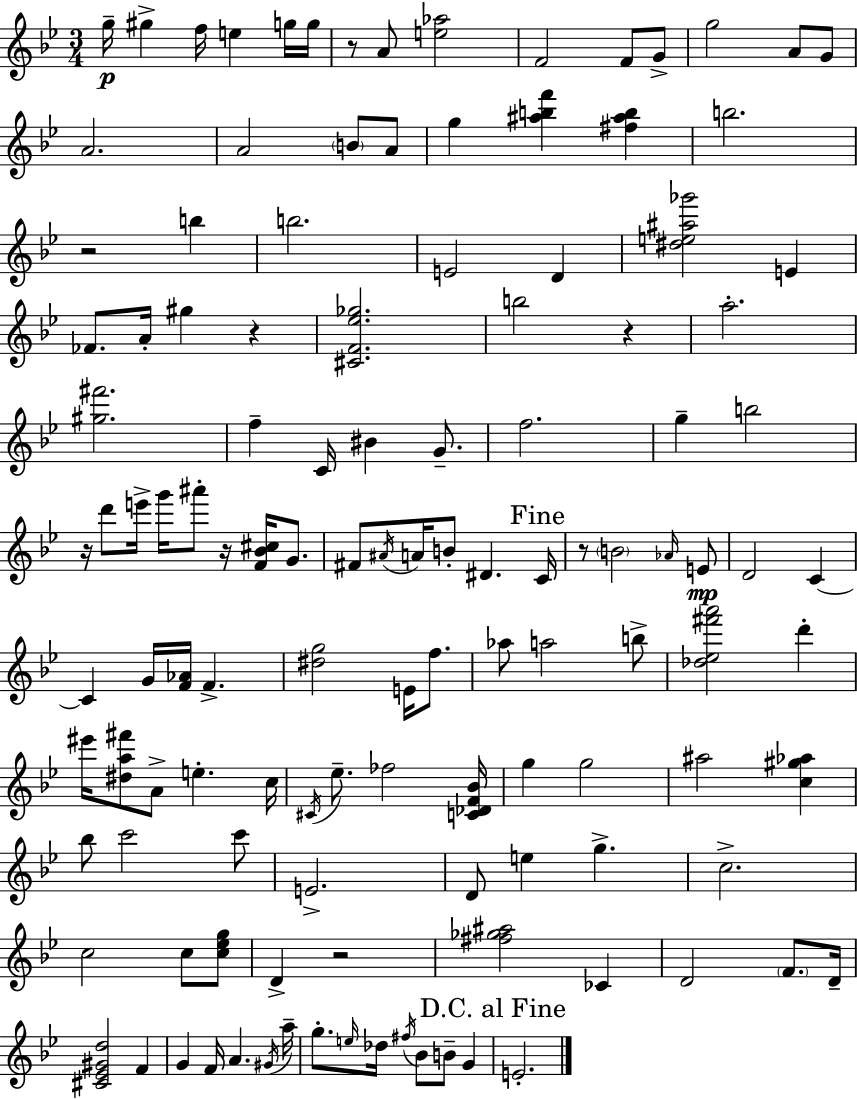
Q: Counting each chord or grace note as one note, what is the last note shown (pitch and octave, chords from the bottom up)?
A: E4